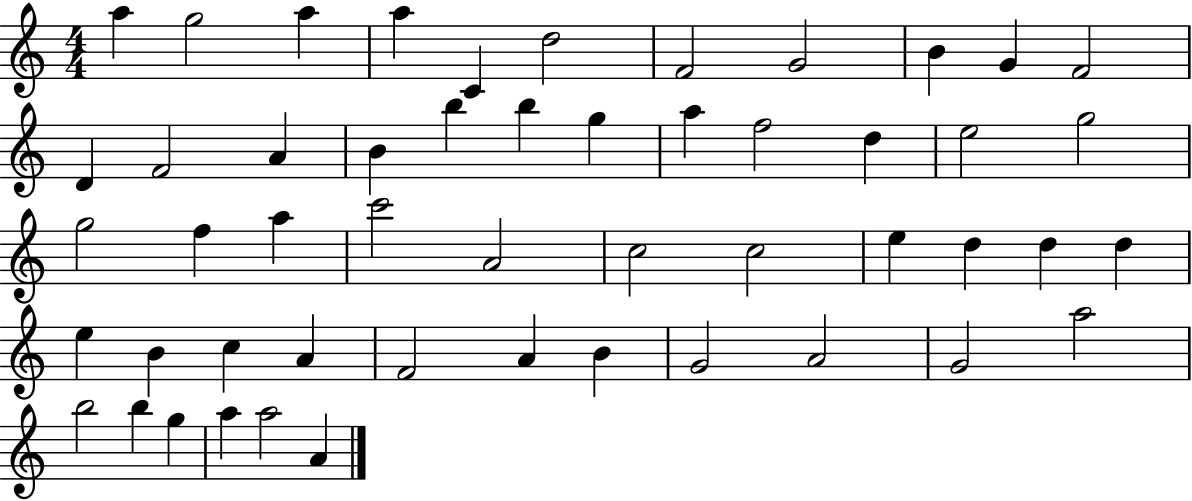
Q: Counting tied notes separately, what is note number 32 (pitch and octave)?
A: D5